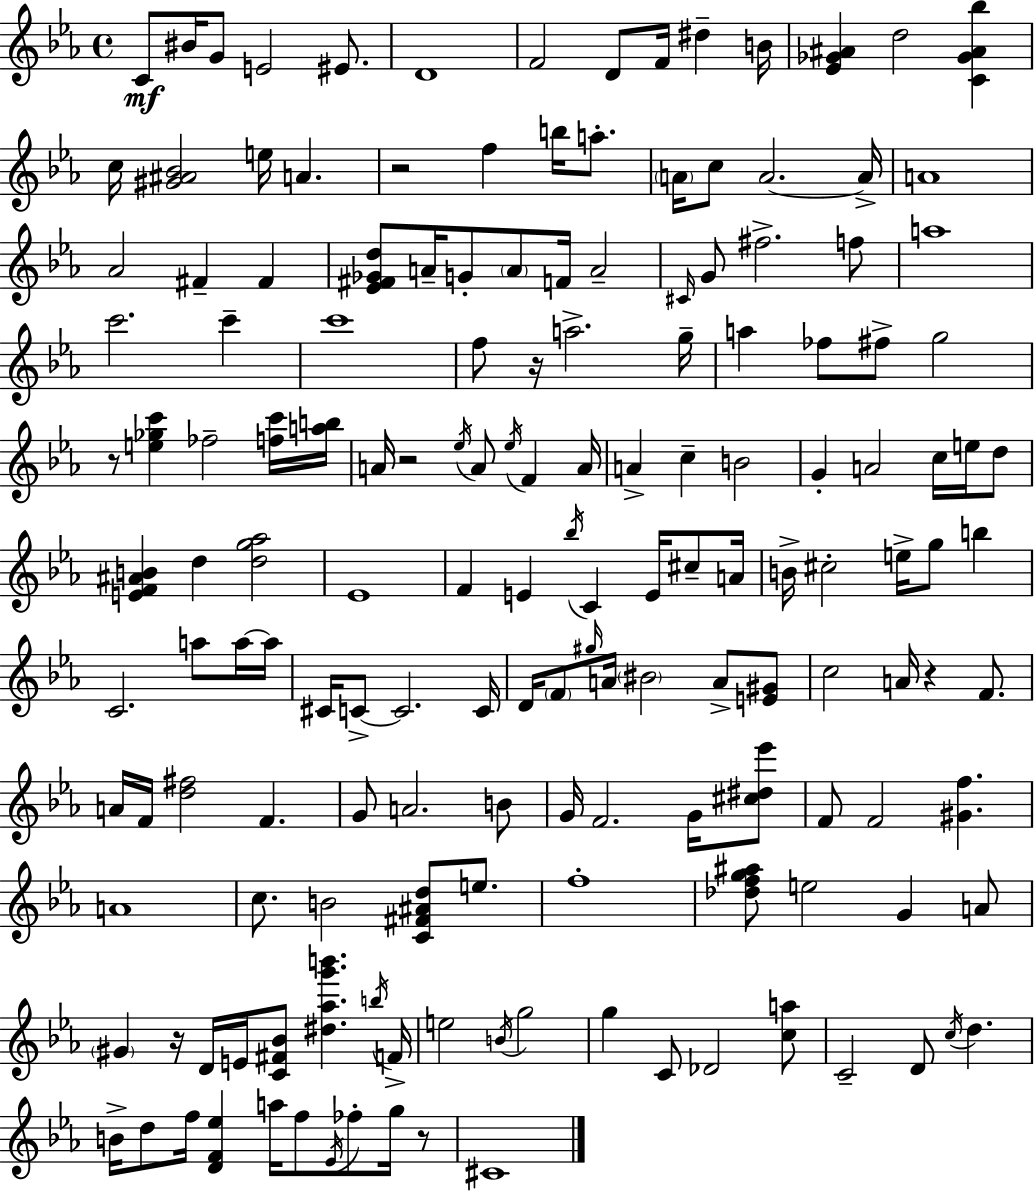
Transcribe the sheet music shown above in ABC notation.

X:1
T:
M:C
L:1/8
K:Eb
!mf!C ^B/2 G =E4 ^E3/2 | D8 | F4 D F/2 !tenuto!^d2 =B/2 | [E_G^A]2 d4 [C_G^Ab]2 |
c/2 [^G^AB]4 =e/2 =A3 | z4 f2 =b/2 .=a3/2 | =A/2 c =A6- !accent!=A/2 | =A8 |
A4 !tenuto!^F2 ^F2 | [E^F_Gd] !tenuto!=A/2 .=G =A =F/2 !tenuto!=A4 | {^C/2} G !accent!^f6 =f | =a8 |
c'6 !tenuto!c'2 | c'8 | f z/2 !accent!=a6 !tenuto!g/2 | =a2 _f !accent!^f g4 |
z [=e_gc']2 !tenuto!_f4 [=fc']/2 [=a=b]/2 | =A/2 z4 {/e/2} =A {/e/2} F2 =A/2 | !accent!=A2 !tenuto!c2 =B4 | .G2 =A4 c/2 =e/2 d |
[=EF^A=B]2 d2 [dg_a]4 | E8 | F2 =E2 {/b/2} C2 =E/2 !tenuto!^c =A/2 | !accent!=B/2 .^c4 !accent!=e/2 g =b2 |
C6 =a =a/2- =a/2 | ^C/2 !accent!=C- =C6 =C/2 | D/2 F {^g/2} =A/2 ^B4 !accent!=A [=E^G] | c4 =A/2 z2 F3/2 |
=A/2 F/2 [d^f]4 =F3 | G =A6 =B | G/2 F6 G/2 [^c^de'] | F F4 [^Gf]3 |
=A8 | c3/2 =B4 [C^F^Ad] =e3/2 | .f8 | [_dfg^a] =e4 G2 =A |
^G2 z/2 D/2 =E/2 [C^FB] [^da=g'=b']3 {/=b/2} !accent!=F/2 | =e4 {/=B/2} g4 | g2 C _D4 [c=a] | !tenuto!C4 D {/c/2} d3 |
!accent!=B/2 d f/2 [DFe]2 =a/2 f {/E/2} ._f g/2 z | ^C8 |]